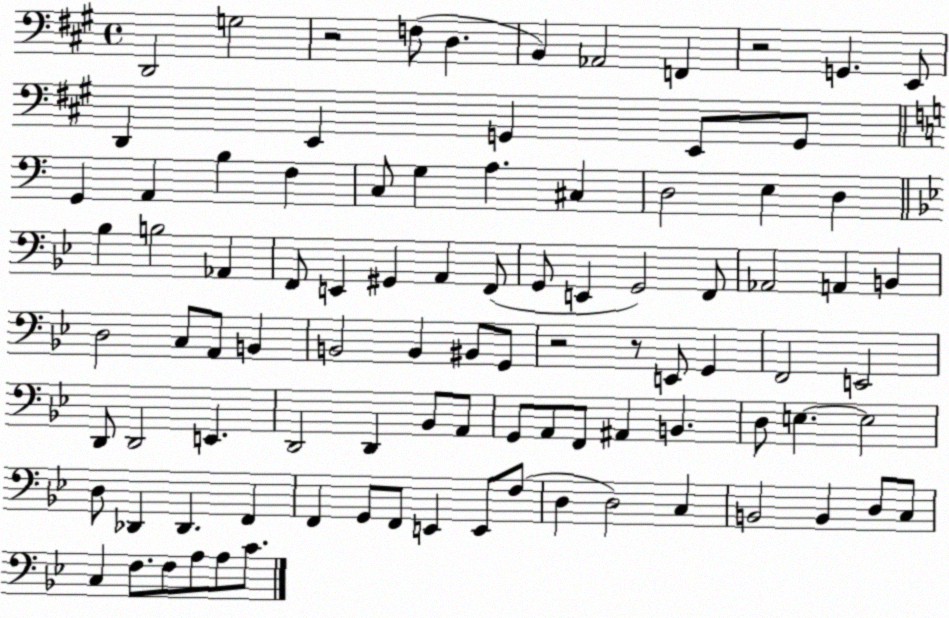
X:1
T:
M:C
L:1/8
K:A clef=bass
D,,4 =G,4 | z4 (=F, D,3 | B,,2) _A,,4 =F,,2 | z4 =G,,3 E,, |
D,,2 E,,2 =G,,2 E,, =G,, ||
K:C clef=bass
G,,2 A,,2 B,2 F,2 | C, G,2 A,3 ^C,2 | D,4 E,2 D,2 ||
K:Bb clef=bass
B,2 =B,4 _A,,2 | F,, =E,,2 ^G,,2 A,,2 (F,, | G,, =E,,2 G,,4) F,, | _A,,4 =A,,2 =B,,2 |
D,4 C, A,, =B,,2 | =B,,4 =B,,2 ^B,, G,, | z4 z =E,, G,,2 | F,,4 =E,,4 |
D,, D,,4 =E,,3 | D,,4 D,,2 B,, A,, | G,, A,, F,, ^A,,2 =B,,3 | D, =E,3- =E,4 |
D, _D,,2 _D,,3 F,,2 | F,,2 G,, F,, =E,,2 =E,, (F, | D,2 D,4) C,2 | =B,,4 =B,,2 D, C, |
C,2 F,3/2 F, A, A, C3/2 |]